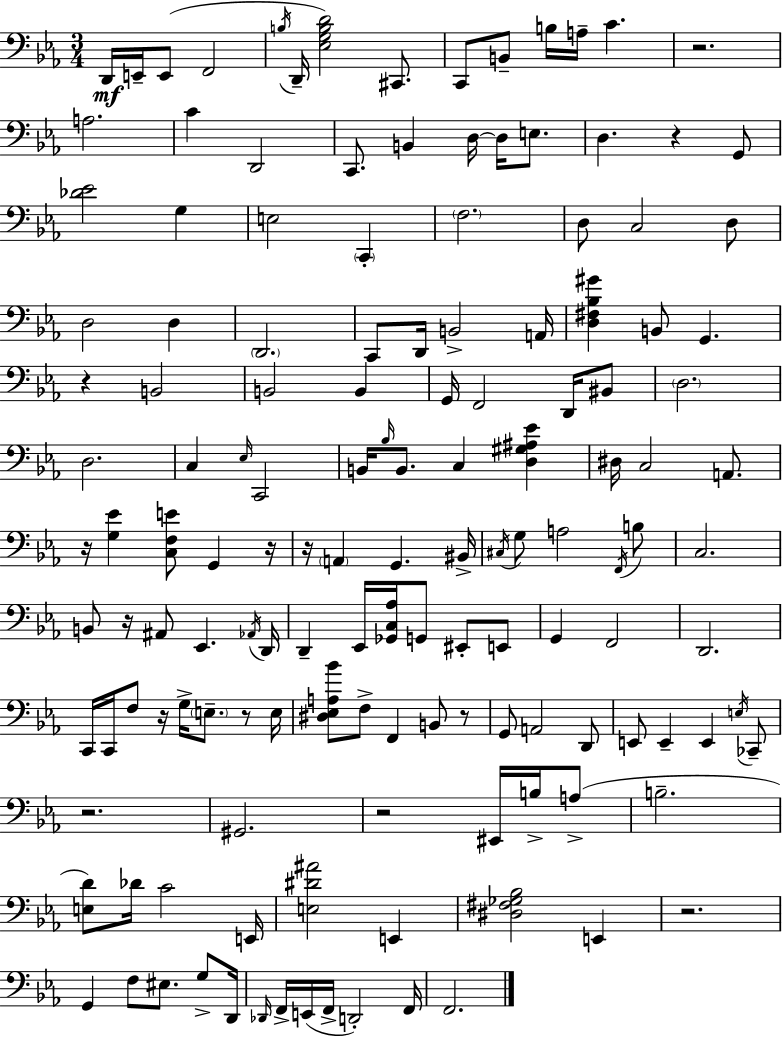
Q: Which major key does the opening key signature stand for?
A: Eb major